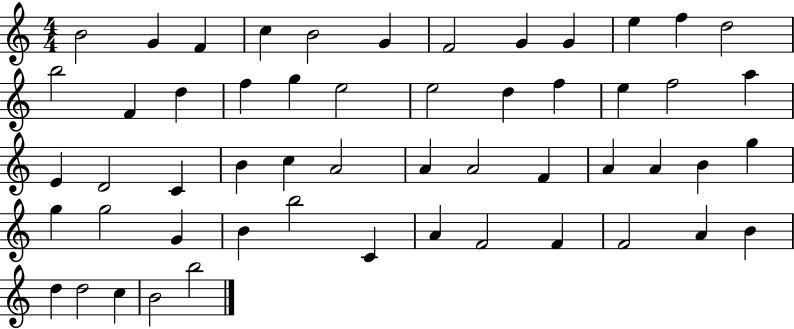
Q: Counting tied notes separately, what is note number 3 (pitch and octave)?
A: F4